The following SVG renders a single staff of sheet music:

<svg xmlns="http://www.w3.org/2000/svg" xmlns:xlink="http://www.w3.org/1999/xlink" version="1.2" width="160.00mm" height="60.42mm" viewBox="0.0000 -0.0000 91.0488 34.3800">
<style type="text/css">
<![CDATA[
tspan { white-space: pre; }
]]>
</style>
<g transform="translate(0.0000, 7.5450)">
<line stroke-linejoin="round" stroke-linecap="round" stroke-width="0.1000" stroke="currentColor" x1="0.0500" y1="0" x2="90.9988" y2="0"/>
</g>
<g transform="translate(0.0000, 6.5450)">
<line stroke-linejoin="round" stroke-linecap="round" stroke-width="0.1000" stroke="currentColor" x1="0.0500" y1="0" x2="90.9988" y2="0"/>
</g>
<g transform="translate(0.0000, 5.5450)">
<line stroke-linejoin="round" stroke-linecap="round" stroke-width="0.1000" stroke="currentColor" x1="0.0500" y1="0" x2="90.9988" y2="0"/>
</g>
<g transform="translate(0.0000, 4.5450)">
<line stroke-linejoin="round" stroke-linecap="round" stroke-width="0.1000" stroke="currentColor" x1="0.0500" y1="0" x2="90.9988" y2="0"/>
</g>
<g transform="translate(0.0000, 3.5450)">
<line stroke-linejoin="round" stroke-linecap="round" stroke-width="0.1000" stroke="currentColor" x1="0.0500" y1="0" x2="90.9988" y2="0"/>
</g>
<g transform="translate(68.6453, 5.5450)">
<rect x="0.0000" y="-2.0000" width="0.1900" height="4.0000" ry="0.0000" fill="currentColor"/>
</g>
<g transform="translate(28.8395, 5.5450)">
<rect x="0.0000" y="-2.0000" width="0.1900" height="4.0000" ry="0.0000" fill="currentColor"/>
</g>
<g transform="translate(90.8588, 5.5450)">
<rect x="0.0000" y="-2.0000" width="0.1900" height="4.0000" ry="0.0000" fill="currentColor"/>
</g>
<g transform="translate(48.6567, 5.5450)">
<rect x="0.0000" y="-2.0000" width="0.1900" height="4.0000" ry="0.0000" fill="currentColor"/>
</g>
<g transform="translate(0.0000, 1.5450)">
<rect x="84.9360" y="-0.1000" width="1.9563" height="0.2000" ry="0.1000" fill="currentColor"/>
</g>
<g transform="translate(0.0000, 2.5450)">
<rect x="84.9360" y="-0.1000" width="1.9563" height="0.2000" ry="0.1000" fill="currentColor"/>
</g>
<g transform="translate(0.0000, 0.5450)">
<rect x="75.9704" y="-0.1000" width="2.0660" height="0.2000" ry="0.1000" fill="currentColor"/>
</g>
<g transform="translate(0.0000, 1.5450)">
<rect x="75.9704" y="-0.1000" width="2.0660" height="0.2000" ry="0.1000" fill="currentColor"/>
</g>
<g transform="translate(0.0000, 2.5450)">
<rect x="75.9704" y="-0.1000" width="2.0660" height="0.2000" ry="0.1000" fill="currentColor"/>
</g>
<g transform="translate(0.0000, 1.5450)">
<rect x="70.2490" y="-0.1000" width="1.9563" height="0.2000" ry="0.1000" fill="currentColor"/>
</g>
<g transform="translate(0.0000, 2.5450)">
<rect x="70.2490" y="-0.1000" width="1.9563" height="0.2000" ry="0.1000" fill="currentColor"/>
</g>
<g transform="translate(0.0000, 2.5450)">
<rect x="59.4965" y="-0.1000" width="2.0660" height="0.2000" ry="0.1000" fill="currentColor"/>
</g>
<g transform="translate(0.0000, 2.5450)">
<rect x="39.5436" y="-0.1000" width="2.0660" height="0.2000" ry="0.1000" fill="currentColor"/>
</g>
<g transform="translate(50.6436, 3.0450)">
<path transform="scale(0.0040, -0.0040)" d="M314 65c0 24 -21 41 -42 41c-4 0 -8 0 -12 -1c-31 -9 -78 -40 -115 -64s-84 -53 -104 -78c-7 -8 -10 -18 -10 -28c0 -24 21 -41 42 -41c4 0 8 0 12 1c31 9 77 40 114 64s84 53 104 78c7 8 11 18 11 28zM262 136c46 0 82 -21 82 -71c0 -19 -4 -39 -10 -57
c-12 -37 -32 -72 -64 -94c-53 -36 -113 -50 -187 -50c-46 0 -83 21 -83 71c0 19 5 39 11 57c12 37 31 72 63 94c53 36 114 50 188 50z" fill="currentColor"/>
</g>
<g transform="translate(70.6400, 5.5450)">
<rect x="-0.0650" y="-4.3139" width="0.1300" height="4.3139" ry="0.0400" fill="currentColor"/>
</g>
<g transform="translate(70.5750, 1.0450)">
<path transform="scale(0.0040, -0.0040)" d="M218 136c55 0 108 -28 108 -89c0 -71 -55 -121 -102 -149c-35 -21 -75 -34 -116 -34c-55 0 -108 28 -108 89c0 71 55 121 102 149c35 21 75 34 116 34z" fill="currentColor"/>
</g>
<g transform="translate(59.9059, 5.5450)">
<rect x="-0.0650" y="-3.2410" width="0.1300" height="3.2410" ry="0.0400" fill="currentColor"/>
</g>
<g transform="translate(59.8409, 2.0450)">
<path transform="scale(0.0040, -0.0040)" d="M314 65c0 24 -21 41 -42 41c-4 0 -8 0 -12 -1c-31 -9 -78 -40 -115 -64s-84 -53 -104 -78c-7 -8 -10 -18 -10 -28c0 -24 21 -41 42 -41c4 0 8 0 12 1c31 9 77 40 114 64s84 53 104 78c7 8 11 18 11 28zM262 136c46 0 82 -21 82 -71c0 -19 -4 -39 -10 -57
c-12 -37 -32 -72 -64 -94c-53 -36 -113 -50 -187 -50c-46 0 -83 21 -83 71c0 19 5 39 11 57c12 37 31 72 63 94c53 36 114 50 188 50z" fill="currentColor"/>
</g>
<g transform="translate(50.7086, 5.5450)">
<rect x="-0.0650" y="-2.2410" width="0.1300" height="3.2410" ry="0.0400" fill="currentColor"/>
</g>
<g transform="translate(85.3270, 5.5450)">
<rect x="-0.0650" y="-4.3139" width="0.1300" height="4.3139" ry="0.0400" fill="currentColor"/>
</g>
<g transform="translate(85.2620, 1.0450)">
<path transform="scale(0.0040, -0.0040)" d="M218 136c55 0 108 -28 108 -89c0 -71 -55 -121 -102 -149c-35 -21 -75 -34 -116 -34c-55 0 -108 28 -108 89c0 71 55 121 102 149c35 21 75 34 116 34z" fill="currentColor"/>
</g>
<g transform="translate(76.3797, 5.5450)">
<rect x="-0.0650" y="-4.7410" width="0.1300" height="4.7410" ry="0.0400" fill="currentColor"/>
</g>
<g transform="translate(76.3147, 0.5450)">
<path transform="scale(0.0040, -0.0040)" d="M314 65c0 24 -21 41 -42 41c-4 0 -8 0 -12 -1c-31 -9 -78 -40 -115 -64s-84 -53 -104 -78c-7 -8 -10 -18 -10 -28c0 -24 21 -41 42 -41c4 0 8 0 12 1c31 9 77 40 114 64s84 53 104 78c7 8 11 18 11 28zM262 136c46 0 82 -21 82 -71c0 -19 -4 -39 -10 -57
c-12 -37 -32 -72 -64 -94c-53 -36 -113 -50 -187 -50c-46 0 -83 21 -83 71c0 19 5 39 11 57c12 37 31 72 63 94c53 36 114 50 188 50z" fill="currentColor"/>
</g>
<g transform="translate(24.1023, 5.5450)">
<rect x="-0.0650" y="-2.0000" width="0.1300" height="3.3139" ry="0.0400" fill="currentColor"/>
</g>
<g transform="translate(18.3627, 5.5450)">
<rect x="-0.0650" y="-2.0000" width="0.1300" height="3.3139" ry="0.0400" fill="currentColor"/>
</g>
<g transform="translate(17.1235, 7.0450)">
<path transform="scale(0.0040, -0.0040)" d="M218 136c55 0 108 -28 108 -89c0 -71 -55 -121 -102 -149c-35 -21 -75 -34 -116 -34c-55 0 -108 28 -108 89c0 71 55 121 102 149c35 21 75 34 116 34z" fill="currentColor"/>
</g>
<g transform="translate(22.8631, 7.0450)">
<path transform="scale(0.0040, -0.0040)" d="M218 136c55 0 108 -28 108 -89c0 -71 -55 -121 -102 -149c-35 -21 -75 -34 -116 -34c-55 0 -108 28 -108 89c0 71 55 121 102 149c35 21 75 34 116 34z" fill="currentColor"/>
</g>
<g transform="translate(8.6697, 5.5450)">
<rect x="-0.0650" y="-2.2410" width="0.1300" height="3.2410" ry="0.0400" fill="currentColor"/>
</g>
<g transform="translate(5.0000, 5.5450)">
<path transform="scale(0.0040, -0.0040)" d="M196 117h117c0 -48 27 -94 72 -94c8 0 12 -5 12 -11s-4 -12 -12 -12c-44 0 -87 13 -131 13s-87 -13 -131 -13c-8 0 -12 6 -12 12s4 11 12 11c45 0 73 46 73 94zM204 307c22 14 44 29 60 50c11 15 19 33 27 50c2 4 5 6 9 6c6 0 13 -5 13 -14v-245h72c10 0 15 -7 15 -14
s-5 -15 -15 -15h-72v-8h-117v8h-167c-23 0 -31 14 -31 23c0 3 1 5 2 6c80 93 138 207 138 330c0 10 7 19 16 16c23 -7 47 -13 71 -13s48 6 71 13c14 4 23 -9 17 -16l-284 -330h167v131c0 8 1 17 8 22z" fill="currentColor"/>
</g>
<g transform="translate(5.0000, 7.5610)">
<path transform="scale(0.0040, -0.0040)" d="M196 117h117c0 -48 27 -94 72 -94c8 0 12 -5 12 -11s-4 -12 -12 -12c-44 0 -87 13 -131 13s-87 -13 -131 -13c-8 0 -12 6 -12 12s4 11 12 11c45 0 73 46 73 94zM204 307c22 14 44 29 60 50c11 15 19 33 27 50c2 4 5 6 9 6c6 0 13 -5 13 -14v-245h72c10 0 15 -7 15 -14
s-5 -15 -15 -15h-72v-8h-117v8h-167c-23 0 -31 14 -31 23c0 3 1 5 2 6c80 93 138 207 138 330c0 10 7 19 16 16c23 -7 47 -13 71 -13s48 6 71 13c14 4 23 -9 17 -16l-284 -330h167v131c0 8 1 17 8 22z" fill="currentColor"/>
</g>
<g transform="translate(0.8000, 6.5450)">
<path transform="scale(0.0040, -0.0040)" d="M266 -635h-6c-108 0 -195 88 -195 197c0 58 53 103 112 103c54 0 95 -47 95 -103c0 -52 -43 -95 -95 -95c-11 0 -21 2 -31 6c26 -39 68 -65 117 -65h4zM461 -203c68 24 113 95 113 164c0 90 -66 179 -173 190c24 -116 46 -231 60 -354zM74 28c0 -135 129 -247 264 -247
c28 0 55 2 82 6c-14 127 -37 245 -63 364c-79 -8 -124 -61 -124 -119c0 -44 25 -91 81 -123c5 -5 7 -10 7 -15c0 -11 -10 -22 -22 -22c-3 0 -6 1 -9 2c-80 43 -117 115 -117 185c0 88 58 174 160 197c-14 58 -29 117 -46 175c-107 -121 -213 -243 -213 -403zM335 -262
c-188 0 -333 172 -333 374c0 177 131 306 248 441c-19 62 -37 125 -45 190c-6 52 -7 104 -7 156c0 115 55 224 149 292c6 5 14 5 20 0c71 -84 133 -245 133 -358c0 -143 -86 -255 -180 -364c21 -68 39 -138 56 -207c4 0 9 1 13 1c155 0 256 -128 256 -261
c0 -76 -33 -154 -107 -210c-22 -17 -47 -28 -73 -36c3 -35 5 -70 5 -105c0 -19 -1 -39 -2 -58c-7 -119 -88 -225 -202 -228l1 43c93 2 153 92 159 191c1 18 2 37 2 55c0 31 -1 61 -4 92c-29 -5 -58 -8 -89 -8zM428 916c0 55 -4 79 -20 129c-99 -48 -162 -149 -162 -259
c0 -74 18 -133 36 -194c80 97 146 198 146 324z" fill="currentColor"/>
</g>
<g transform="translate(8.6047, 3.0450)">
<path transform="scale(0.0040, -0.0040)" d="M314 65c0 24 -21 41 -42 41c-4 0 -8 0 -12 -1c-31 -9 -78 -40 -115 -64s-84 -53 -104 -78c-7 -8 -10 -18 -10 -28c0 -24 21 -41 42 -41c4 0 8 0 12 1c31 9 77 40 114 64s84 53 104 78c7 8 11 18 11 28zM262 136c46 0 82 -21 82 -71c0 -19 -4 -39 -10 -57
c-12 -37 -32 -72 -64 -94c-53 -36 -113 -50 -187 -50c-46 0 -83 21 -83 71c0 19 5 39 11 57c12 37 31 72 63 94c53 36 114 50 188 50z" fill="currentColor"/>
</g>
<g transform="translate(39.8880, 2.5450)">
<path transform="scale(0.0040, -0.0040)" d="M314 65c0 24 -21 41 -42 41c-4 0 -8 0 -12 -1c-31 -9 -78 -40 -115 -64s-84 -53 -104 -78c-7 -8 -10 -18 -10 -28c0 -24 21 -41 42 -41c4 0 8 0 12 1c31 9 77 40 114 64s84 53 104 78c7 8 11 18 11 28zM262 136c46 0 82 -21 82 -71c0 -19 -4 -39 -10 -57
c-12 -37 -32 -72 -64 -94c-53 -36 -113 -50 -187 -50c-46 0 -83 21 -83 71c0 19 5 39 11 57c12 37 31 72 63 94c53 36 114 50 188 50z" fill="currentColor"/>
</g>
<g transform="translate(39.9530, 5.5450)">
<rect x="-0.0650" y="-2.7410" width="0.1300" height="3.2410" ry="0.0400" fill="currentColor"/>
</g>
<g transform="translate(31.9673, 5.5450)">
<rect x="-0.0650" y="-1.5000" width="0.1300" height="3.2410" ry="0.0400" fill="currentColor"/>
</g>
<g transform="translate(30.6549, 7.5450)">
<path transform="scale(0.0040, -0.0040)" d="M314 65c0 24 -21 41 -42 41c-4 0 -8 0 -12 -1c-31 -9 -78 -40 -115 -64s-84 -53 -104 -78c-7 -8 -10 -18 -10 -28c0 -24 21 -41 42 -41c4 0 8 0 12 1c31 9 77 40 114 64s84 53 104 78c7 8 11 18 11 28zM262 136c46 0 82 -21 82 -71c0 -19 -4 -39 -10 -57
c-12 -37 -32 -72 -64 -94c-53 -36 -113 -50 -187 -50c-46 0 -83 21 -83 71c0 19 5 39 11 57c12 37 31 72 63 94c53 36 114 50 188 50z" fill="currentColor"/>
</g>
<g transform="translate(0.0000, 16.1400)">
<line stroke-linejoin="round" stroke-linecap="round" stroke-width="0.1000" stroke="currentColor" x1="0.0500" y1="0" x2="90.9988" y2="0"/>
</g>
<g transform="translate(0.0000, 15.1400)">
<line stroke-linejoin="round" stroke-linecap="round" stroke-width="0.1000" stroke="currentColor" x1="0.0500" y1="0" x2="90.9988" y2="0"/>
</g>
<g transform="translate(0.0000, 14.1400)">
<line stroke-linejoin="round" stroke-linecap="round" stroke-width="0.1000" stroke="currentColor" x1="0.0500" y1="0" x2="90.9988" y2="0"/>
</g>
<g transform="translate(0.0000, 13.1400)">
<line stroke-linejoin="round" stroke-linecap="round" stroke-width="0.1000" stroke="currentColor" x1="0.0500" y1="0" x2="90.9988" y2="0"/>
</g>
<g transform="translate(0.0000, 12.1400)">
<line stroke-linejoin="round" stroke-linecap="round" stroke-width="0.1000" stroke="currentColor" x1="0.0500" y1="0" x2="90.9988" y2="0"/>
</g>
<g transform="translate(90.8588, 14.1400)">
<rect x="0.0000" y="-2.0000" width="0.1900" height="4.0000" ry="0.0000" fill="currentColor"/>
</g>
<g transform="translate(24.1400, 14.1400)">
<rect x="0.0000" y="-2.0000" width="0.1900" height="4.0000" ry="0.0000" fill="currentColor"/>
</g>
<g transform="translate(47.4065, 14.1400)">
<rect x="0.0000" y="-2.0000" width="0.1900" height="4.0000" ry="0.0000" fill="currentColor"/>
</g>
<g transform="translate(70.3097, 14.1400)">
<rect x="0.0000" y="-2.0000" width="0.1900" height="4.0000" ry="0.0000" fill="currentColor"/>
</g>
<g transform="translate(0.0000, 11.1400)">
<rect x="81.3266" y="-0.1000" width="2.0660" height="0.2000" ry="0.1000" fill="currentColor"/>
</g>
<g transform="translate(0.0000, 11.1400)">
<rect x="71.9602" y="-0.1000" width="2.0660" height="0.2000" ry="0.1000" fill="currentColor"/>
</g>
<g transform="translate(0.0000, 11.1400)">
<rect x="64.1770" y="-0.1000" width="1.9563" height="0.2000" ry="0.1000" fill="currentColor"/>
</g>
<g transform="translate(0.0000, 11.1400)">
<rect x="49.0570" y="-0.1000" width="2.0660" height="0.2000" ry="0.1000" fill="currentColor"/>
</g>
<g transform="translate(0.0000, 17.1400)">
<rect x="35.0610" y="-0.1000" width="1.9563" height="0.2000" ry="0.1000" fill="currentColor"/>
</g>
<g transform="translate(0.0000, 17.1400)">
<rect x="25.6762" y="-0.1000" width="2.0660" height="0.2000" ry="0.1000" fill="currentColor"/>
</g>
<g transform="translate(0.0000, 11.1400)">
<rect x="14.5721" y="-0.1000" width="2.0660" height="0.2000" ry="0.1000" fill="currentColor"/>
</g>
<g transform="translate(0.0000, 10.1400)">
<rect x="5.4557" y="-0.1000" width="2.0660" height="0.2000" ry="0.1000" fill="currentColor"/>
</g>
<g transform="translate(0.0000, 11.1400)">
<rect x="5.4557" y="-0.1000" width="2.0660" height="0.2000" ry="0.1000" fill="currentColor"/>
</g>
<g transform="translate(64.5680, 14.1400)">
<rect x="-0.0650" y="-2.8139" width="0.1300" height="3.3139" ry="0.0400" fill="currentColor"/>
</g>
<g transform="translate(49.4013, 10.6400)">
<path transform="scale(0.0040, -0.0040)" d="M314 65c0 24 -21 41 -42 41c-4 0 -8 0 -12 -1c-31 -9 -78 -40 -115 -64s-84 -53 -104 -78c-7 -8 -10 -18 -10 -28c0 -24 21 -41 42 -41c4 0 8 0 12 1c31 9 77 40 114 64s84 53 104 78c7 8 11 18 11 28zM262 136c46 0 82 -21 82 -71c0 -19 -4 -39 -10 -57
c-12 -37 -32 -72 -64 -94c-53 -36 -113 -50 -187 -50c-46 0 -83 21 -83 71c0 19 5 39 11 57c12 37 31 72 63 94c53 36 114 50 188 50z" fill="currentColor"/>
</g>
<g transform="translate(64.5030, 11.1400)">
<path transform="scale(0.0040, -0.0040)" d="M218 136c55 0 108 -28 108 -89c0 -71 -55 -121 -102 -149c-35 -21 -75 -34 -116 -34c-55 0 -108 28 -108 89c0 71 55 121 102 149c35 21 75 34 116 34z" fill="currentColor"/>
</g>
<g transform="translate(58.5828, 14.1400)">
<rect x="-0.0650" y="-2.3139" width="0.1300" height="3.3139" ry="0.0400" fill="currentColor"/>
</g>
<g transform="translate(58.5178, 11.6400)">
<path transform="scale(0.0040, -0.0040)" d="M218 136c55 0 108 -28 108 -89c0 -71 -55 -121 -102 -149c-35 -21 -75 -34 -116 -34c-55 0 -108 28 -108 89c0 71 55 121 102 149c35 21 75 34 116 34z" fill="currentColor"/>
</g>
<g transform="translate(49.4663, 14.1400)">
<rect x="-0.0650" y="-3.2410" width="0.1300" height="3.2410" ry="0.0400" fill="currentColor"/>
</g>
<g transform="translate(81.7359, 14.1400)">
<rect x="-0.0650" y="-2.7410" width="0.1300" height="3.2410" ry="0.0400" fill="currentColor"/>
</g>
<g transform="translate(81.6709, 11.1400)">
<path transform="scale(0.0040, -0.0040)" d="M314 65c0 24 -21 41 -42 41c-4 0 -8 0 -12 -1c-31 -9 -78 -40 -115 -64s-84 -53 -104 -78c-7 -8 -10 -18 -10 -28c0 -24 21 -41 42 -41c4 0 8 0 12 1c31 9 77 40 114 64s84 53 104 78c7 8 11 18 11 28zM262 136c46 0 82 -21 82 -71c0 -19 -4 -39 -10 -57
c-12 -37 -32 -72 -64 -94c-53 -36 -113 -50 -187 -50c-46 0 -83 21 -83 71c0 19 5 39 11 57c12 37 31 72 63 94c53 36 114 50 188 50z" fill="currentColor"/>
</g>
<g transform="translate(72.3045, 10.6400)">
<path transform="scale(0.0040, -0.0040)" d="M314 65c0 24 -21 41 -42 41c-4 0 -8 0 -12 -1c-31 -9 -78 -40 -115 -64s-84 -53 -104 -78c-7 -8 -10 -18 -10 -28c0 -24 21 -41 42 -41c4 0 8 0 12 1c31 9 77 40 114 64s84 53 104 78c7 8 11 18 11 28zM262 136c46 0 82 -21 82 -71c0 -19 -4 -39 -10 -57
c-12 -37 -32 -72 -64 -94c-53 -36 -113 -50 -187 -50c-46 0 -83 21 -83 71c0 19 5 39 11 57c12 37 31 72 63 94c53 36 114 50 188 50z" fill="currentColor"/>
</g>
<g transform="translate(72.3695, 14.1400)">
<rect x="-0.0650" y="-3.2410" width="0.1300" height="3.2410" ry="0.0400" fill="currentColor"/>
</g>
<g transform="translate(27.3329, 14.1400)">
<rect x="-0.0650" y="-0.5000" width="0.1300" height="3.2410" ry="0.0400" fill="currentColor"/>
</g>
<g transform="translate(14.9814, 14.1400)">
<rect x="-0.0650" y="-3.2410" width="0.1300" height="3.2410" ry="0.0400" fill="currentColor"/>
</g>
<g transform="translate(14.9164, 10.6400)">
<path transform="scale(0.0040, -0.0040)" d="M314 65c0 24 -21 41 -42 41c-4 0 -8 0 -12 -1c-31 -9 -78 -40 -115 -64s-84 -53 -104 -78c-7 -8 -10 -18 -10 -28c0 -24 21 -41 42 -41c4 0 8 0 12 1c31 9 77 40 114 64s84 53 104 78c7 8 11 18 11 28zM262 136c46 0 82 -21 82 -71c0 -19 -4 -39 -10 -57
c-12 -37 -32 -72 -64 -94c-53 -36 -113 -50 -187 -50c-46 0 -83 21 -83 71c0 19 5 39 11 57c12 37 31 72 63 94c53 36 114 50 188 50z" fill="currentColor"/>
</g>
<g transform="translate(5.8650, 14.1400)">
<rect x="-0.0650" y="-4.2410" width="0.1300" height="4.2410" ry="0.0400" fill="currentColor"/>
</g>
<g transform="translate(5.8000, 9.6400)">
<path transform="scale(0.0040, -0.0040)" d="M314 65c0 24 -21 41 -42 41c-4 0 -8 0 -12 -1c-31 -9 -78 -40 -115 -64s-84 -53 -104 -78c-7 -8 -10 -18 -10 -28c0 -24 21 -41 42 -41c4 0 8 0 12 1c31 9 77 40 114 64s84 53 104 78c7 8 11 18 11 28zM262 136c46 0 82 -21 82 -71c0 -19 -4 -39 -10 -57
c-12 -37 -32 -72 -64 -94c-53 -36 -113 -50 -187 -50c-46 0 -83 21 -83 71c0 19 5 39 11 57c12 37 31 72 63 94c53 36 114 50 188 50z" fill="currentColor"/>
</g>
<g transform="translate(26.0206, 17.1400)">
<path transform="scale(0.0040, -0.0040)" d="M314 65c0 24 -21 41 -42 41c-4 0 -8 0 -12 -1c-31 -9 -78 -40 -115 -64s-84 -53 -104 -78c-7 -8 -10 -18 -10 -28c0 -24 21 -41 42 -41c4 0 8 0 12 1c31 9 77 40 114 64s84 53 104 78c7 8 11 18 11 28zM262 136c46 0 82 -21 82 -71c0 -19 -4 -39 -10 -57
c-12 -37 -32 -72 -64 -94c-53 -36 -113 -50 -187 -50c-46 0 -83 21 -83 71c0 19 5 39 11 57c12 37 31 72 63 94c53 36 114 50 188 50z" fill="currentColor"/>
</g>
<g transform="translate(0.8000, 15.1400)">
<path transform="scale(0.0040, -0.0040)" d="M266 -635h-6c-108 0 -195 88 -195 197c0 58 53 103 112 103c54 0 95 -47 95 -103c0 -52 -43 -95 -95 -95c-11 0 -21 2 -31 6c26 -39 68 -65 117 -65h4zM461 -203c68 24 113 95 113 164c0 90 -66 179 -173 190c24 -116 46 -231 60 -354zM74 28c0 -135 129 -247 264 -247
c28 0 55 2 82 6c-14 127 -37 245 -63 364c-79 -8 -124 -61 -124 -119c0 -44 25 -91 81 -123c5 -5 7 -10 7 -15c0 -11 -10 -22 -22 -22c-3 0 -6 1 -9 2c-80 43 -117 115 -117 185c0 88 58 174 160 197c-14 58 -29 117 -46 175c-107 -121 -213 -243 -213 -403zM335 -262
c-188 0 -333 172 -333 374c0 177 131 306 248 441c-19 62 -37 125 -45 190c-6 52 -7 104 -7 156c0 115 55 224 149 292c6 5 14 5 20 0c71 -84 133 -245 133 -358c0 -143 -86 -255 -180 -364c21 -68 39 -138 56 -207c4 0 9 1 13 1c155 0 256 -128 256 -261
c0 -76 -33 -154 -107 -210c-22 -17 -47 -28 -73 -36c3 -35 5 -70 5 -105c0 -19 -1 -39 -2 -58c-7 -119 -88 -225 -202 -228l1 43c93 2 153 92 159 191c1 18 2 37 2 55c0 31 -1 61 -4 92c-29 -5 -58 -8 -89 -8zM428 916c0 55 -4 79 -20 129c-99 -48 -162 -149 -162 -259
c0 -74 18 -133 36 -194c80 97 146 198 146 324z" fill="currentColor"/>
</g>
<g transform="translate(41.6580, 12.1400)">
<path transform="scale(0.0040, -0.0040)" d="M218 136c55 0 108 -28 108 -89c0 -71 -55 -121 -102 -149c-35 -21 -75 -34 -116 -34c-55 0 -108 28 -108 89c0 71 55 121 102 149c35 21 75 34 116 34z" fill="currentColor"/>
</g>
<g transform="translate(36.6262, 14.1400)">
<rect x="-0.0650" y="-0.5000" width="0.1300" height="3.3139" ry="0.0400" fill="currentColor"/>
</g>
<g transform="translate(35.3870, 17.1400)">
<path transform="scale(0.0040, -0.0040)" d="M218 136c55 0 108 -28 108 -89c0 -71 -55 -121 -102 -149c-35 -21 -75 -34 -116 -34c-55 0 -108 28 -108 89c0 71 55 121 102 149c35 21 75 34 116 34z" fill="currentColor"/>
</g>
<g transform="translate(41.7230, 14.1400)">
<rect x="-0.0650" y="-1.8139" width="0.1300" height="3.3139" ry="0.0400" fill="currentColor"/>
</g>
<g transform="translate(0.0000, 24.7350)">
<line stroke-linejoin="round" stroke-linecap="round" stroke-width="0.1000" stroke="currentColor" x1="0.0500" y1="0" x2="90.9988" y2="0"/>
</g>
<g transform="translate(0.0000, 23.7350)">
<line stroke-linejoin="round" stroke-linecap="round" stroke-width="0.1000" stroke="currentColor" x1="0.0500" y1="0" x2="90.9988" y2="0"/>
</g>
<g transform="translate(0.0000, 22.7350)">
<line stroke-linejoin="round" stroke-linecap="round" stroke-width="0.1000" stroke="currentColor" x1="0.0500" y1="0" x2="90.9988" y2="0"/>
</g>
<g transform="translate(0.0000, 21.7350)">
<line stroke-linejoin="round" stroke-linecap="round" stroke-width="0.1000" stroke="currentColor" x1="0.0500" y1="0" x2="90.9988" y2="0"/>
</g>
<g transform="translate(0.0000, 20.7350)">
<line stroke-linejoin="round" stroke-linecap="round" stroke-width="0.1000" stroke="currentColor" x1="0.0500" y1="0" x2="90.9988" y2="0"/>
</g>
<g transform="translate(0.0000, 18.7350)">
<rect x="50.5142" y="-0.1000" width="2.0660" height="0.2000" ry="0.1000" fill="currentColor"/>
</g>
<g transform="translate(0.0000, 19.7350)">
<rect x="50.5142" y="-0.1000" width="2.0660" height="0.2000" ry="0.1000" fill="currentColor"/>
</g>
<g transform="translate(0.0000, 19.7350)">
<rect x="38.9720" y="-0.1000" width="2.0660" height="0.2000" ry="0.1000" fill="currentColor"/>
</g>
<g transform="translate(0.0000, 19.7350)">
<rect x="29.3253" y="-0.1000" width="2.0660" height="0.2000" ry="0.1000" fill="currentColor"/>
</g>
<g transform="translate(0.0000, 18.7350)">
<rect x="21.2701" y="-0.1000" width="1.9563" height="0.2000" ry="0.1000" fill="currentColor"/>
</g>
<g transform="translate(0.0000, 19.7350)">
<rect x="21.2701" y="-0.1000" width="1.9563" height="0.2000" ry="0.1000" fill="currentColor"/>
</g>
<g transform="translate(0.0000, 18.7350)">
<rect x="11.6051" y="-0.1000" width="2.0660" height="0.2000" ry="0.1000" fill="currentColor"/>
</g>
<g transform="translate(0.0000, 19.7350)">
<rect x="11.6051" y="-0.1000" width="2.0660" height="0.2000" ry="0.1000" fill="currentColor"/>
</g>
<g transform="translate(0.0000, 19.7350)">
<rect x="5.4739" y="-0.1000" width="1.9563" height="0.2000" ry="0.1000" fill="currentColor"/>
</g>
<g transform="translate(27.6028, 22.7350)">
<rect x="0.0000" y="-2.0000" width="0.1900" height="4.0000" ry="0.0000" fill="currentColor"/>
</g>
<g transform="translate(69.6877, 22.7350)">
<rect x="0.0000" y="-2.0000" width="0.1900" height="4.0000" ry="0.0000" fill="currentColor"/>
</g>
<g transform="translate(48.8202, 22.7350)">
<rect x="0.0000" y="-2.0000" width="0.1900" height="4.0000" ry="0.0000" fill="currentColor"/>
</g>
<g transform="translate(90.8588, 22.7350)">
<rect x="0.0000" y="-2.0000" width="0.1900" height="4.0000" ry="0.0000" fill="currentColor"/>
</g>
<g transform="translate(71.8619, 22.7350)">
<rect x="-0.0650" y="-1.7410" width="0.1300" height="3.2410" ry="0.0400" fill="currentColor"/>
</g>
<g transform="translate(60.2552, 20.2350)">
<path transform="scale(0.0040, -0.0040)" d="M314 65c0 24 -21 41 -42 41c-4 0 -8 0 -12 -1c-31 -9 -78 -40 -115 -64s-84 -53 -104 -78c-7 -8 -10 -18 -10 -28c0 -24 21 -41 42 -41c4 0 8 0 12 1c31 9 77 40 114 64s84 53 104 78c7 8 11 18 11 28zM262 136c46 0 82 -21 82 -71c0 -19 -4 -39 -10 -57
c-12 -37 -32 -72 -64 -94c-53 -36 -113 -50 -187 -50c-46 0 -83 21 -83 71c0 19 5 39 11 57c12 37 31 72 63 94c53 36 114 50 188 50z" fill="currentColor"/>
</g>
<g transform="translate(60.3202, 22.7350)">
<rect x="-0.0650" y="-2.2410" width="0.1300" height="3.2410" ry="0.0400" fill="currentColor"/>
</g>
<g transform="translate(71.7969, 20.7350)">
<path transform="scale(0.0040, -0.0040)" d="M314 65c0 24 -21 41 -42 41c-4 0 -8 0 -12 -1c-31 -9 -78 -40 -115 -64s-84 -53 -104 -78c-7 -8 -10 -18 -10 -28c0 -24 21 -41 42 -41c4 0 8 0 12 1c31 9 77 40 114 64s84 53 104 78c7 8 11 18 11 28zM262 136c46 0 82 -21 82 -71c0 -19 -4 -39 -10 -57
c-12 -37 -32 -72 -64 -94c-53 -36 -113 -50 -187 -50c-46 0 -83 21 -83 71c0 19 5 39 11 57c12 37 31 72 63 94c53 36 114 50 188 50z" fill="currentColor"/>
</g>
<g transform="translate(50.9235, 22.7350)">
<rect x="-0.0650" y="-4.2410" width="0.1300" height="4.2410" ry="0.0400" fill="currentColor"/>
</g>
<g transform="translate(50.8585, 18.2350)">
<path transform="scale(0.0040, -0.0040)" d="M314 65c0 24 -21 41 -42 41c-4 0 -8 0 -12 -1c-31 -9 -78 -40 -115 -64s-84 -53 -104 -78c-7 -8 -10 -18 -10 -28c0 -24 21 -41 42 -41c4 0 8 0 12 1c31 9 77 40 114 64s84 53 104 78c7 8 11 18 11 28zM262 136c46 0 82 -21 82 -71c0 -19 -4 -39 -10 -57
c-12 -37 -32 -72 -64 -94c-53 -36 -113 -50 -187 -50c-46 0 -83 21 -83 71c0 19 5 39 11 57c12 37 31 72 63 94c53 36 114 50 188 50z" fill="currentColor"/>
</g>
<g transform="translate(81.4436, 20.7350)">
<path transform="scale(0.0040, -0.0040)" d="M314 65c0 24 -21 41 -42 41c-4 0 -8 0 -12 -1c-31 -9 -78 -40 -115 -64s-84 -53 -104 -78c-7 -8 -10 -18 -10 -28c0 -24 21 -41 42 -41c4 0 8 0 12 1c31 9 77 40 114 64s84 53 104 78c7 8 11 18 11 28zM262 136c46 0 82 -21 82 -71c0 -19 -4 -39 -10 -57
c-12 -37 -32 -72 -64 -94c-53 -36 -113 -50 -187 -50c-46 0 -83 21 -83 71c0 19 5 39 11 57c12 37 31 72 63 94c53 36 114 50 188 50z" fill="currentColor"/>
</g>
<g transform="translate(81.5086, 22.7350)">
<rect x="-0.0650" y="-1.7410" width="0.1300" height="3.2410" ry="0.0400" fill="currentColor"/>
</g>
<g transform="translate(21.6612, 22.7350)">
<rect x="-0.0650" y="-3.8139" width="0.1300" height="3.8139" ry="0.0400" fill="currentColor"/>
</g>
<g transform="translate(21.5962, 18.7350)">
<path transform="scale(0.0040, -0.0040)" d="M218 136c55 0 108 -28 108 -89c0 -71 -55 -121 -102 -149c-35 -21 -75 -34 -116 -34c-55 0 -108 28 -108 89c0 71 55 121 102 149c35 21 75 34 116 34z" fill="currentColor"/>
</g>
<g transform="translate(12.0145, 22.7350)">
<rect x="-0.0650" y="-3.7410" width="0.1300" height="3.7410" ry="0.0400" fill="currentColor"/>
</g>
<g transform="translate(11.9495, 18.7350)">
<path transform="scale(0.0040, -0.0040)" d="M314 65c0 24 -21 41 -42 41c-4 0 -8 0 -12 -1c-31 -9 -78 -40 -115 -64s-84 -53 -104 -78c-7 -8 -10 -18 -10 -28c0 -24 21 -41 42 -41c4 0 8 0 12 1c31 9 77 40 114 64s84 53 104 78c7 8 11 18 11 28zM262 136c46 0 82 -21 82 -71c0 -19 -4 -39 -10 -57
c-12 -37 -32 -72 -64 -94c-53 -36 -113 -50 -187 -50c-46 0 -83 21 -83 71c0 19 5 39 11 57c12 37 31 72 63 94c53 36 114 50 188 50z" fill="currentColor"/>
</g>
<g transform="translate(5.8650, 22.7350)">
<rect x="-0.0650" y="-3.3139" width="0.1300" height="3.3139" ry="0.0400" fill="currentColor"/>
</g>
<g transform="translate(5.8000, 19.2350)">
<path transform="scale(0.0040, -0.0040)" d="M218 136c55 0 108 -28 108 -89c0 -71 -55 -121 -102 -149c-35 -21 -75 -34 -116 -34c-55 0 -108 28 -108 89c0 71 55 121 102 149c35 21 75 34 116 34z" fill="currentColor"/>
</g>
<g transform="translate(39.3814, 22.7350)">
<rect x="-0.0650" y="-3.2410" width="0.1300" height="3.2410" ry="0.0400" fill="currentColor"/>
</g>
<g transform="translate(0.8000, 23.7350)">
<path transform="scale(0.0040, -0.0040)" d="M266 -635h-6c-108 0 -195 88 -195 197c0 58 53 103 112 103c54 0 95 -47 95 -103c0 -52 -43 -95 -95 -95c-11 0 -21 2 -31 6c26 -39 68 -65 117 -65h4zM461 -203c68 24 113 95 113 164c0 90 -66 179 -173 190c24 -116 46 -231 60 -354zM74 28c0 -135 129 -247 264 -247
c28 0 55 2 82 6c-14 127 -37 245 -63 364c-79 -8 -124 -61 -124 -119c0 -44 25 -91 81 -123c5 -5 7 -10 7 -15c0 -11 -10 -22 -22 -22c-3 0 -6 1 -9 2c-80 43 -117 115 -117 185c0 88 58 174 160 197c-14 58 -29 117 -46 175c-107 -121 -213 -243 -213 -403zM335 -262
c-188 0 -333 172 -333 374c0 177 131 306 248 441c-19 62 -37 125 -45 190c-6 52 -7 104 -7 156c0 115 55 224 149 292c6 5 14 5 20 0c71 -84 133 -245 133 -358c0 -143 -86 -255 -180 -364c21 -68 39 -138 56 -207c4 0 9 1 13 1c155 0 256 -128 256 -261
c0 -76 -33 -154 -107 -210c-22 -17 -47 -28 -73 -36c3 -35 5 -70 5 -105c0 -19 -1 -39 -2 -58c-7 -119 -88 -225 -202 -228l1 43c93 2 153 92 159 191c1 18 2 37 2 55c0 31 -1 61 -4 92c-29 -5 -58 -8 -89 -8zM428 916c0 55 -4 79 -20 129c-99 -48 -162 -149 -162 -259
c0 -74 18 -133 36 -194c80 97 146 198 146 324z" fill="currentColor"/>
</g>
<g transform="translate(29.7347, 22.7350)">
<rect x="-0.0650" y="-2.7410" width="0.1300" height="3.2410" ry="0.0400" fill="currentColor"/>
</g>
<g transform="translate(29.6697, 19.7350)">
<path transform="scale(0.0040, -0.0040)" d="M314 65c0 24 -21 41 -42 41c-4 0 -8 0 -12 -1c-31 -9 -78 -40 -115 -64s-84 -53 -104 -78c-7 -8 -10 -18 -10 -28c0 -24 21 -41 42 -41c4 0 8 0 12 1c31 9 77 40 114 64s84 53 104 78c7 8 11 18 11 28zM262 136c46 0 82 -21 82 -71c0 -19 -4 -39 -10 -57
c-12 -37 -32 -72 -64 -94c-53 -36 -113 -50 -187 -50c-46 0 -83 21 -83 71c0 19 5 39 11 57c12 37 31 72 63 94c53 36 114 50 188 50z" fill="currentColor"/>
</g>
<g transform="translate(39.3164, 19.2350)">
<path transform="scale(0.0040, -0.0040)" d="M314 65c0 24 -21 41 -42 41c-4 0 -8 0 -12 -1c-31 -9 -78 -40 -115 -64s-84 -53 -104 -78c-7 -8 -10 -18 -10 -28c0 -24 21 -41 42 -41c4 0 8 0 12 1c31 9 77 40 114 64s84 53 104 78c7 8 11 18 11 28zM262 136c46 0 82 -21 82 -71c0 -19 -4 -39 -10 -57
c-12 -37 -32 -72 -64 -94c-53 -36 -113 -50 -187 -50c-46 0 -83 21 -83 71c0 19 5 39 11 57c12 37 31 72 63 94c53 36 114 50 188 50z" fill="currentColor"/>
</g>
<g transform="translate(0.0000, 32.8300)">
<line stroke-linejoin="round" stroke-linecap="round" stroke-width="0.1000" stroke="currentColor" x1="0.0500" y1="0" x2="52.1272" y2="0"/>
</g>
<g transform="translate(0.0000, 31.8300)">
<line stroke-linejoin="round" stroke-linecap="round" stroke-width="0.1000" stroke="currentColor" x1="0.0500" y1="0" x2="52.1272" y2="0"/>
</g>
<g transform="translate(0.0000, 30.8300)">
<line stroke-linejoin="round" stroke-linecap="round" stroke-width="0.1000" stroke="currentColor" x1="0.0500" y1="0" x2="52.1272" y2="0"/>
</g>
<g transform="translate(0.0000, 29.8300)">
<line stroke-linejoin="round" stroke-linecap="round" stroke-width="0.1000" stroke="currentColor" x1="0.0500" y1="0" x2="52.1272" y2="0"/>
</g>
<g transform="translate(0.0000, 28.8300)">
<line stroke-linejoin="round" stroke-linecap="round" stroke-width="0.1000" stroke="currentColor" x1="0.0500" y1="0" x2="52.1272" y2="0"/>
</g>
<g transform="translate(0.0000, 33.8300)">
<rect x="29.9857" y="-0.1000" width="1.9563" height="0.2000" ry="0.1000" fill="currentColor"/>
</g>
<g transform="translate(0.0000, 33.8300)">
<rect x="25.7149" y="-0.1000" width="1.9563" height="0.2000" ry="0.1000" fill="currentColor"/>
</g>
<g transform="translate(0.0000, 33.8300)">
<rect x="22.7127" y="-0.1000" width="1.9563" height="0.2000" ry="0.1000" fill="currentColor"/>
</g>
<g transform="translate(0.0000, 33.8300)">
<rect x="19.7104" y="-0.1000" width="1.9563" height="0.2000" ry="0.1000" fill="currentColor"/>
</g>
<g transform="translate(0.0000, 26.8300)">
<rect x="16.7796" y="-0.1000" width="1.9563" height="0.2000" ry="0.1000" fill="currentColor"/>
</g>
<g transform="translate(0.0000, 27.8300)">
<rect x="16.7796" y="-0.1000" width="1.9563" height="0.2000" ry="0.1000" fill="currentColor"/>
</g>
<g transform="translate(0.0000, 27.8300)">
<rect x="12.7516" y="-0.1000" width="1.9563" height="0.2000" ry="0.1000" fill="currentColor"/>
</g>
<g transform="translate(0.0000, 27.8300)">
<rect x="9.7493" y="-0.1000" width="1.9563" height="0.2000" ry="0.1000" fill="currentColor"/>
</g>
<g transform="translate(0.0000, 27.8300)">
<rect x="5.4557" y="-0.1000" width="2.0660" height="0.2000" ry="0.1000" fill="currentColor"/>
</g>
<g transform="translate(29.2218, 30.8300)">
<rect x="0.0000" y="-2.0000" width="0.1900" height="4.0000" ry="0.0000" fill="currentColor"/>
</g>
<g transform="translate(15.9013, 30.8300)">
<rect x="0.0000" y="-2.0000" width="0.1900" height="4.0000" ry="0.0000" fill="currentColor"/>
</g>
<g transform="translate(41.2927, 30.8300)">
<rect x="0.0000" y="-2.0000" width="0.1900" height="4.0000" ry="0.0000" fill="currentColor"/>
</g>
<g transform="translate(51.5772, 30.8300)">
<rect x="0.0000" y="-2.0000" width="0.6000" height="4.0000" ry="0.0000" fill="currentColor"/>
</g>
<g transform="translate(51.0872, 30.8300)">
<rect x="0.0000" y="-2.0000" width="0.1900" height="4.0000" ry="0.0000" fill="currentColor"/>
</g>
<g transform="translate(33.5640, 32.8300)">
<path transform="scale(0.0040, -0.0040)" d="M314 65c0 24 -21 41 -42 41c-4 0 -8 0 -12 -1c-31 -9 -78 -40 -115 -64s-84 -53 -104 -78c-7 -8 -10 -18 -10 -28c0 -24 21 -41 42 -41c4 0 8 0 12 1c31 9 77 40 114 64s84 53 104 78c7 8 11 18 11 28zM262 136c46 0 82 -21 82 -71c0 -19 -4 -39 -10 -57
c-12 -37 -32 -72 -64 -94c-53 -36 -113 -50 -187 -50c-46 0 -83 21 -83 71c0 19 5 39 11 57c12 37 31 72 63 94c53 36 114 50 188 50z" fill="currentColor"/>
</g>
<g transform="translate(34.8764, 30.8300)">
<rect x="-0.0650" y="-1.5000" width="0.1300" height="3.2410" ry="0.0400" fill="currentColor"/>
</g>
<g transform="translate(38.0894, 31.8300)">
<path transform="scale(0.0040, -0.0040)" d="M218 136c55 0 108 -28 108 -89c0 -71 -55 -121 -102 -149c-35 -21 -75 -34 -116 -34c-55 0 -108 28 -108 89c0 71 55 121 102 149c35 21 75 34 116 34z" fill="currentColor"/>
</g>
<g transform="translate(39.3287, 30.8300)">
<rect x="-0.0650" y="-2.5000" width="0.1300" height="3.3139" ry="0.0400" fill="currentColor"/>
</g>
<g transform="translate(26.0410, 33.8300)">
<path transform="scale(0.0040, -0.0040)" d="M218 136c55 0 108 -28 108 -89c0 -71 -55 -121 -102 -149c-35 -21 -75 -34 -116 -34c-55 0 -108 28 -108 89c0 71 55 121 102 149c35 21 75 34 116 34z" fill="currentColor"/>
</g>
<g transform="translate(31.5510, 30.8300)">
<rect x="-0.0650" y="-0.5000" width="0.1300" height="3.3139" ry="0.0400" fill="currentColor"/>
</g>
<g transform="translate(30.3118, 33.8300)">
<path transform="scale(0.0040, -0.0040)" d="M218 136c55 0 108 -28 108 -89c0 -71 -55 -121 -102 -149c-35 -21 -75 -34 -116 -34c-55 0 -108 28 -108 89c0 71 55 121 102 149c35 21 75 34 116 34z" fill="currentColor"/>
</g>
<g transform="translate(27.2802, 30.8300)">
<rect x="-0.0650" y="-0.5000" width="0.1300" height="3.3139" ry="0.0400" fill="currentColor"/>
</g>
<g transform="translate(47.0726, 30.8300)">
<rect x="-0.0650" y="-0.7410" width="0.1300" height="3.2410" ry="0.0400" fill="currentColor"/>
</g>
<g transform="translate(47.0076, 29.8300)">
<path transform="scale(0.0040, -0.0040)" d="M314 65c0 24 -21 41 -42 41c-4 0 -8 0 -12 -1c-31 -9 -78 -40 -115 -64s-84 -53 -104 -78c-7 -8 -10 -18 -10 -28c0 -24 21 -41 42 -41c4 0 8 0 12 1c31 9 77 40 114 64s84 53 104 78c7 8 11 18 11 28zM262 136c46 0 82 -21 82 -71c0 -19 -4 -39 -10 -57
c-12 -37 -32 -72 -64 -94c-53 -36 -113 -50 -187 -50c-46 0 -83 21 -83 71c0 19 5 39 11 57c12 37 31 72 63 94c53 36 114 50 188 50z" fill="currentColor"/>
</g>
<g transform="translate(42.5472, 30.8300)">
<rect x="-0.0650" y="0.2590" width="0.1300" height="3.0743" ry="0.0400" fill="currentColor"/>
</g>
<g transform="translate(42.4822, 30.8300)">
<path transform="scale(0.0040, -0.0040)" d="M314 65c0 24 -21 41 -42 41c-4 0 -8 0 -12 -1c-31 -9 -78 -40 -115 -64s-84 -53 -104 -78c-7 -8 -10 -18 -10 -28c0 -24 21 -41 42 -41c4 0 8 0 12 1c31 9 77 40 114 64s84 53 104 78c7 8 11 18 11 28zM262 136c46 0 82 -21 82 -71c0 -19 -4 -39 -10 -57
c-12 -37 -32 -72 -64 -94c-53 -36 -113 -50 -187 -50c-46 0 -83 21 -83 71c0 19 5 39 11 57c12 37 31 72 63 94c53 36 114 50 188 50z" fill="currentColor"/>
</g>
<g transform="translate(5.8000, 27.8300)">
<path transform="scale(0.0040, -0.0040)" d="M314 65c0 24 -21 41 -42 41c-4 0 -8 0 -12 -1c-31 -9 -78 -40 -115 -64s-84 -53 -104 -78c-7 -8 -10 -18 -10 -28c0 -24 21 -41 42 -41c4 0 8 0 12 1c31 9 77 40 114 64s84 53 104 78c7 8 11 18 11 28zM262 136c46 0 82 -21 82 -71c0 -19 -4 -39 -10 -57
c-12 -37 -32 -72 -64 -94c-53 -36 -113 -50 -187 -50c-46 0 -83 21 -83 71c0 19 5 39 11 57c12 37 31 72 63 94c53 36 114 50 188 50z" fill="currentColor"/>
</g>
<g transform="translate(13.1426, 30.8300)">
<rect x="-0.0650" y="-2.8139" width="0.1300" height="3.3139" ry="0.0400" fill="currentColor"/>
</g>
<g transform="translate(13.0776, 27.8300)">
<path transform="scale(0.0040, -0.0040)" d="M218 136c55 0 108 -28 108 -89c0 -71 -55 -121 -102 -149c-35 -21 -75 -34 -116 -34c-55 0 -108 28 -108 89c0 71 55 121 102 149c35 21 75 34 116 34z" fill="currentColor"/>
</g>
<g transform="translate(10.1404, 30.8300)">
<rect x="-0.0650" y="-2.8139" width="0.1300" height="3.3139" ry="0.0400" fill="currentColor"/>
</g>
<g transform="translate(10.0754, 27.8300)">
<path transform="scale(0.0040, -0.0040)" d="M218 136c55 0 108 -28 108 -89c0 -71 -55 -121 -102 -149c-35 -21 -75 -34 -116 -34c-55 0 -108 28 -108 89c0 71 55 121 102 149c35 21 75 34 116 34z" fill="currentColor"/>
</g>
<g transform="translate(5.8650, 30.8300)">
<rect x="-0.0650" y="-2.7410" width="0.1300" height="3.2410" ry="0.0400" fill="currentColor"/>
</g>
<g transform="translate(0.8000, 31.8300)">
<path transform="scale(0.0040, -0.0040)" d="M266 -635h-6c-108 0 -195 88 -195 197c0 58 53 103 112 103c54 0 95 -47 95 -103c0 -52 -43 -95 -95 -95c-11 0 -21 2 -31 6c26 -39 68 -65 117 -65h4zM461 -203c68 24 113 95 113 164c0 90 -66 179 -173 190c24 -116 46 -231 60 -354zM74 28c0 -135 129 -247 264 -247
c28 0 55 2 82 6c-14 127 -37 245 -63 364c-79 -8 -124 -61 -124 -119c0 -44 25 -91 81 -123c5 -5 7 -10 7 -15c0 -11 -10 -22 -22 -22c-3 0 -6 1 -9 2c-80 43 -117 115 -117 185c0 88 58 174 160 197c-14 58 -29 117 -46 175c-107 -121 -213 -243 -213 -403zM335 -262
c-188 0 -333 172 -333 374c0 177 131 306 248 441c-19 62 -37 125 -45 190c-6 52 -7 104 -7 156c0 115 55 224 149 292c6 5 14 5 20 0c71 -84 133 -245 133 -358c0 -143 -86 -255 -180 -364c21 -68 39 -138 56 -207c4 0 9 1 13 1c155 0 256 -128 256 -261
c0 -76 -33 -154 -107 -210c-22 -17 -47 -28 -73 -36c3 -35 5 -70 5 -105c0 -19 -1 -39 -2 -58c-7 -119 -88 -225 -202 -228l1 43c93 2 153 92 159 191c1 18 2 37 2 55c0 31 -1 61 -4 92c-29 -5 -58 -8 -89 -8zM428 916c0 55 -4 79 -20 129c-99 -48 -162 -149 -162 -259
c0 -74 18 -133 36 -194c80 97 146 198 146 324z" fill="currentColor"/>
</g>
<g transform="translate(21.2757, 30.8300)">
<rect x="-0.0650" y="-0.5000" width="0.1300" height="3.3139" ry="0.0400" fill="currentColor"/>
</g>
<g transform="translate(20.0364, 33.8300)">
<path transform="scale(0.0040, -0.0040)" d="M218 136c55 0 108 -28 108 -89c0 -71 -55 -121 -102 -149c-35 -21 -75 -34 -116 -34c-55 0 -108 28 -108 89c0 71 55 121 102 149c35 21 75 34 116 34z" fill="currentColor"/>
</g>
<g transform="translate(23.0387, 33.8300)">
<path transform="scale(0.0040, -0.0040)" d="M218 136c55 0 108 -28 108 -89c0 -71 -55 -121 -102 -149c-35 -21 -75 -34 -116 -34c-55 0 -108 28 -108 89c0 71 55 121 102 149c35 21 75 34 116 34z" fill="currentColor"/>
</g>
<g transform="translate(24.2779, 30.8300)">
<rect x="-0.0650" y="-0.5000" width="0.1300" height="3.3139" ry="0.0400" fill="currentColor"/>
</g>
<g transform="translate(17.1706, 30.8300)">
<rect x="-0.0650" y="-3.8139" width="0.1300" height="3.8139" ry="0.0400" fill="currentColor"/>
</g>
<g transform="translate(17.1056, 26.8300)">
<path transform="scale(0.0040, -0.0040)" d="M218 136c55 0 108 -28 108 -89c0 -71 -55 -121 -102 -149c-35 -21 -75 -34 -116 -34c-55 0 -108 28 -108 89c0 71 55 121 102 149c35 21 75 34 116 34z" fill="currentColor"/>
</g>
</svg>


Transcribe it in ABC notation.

X:1
T:
M:4/4
L:1/8
K:C
g4 F2 F2 | E4 a4 | g4 b4 | d'2 e'4 d'2 |
d'4 b4 | C4 C2 f2 | b4 g2 a2 | b4 a4 |
b2 c'4 c'2 | a4 b4 | d'4 g4 | f4 f4 |
a4 a2 a2 | c'2 C2 C2 C2 | C2 E4 G2 | B4 d4 |]